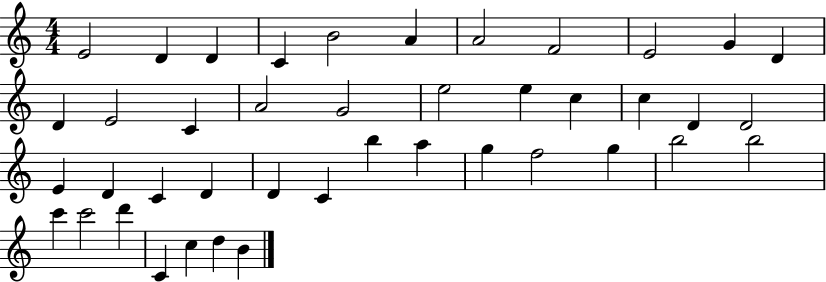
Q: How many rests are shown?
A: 0